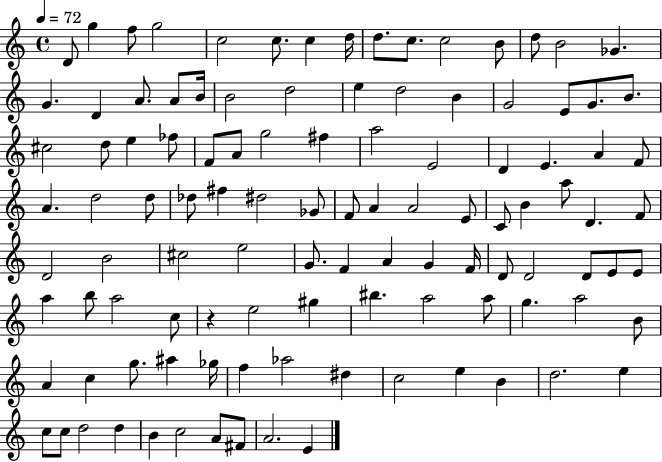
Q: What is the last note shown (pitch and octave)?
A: E4